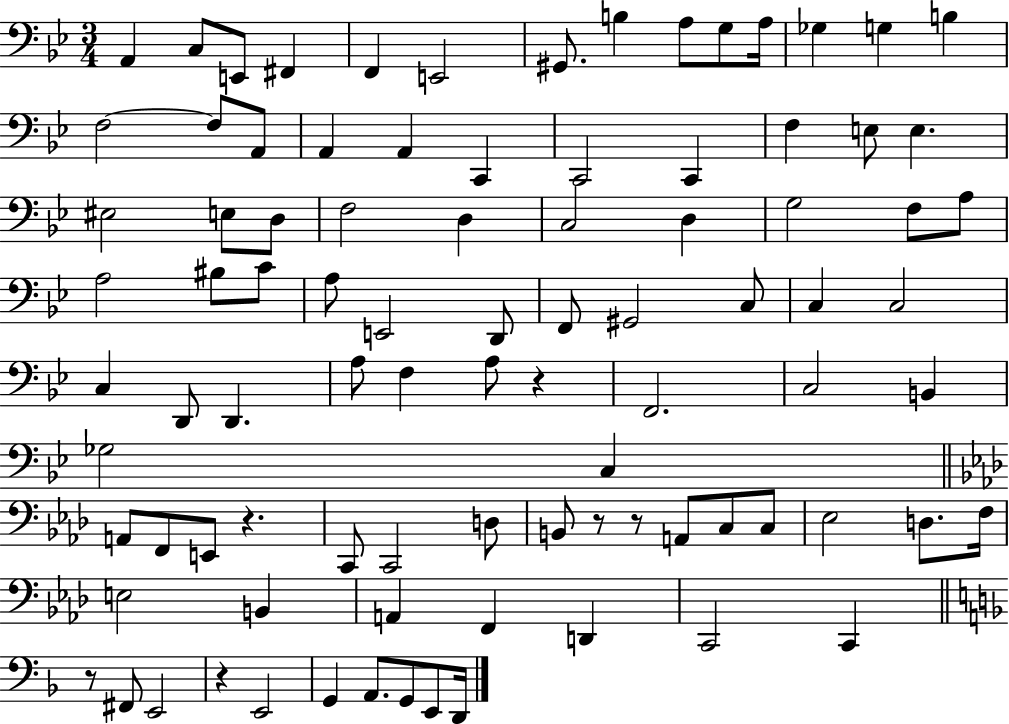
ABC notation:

X:1
T:
M:3/4
L:1/8
K:Bb clef=bass
A,,2 C, =E,, ^F,,2 | F,,2 =E,,4 | ^G,,3/2 =B,2 A, =G, A,/2 | _G,2 =G,2 =B,2 |
F,4- F, A,, | A,,2 A,,2 C,,2 | C,,4 C,,2 | F,2 =E, =E,3 |
^E,4 =E, D, | F,4 D,2 | C,4 D,2 | G,4 F, A, |
A,4 ^B, C | A, =E,,4 D,, | F,, ^G,,4 C, | C,2 C,4 |
C,2 D,, D,,3 | A, F,2 A, z2 | F,,6 | C,4 =B,,2 |
_G,4 C,2 ||
K:Ab clef=bass
=A,, F,, =E,, z3 | C,, C,,4 =D, | =B,, z z =A,, C, C, | E,4 =D,3/2 F,/2 |
=E,4 =B,,2 | =A,,2 F,,2 =D,,2 | C,,4 C,,2 ||
K:Dm clef=bass
z ^F,, E,,4 | z2 E,,4 | G,,2 A,,3/2 G,, E,, D,,/2 |]